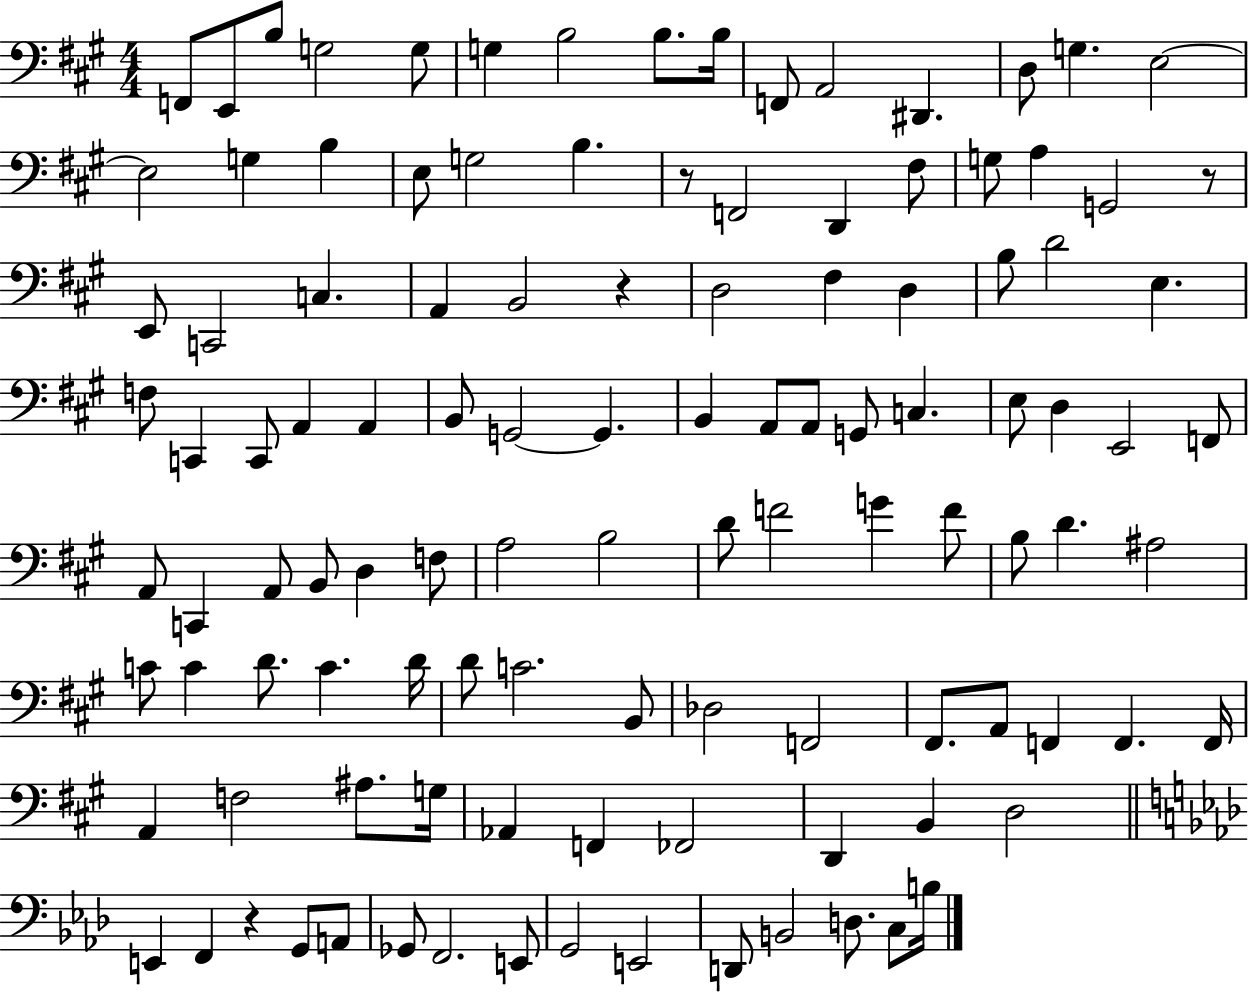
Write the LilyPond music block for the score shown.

{
  \clef bass
  \numericTimeSignature
  \time 4/4
  \key a \major
  f,8 e,8 b8 g2 g8 | g4 b2 b8. b16 | f,8 a,2 dis,4. | d8 g4. e2~ | \break e2 g4 b4 | e8 g2 b4. | r8 f,2 d,4 fis8 | g8 a4 g,2 r8 | \break e,8 c,2 c4. | a,4 b,2 r4 | d2 fis4 d4 | b8 d'2 e4. | \break f8 c,4 c,8 a,4 a,4 | b,8 g,2~ g,4. | b,4 a,8 a,8 g,8 c4. | e8 d4 e,2 f,8 | \break a,8 c,4 a,8 b,8 d4 f8 | a2 b2 | d'8 f'2 g'4 f'8 | b8 d'4. ais2 | \break c'8 c'4 d'8. c'4. d'16 | d'8 c'2. b,8 | des2 f,2 | fis,8. a,8 f,4 f,4. f,16 | \break a,4 f2 ais8. g16 | aes,4 f,4 fes,2 | d,4 b,4 d2 | \bar "||" \break \key aes \major e,4 f,4 r4 g,8 a,8 | ges,8 f,2. e,8 | g,2 e,2 | d,8 b,2 d8. c8 b16 | \break \bar "|."
}